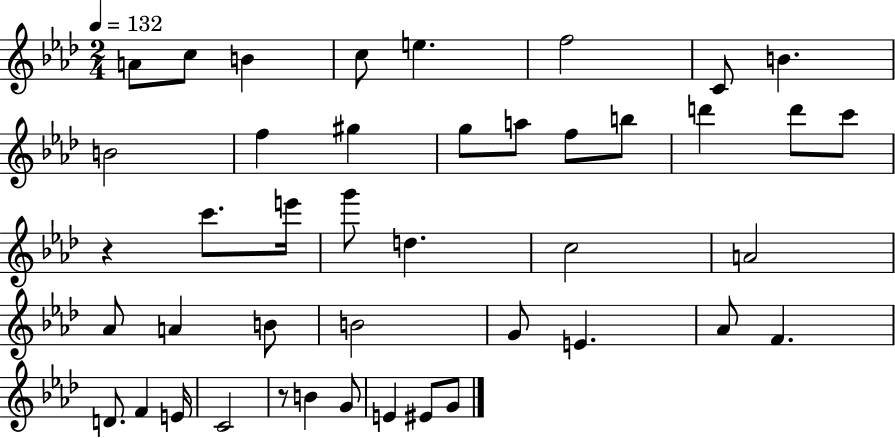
A4/e C5/e B4/q C5/e E5/q. F5/h C4/e B4/q. B4/h F5/q G#5/q G5/e A5/e F5/e B5/e D6/q D6/e C6/e R/q C6/e. E6/s G6/e D5/q. C5/h A4/h Ab4/e A4/q B4/e B4/h G4/e E4/q. Ab4/e F4/q. D4/e. F4/q E4/s C4/h R/e B4/q G4/e E4/q E#4/e G4/e